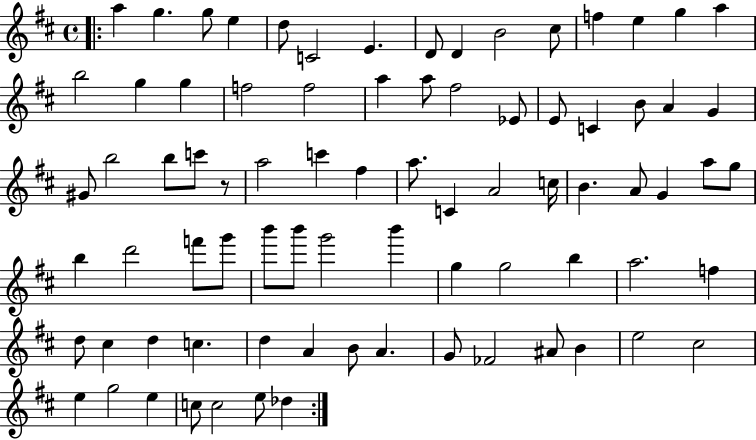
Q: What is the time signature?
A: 4/4